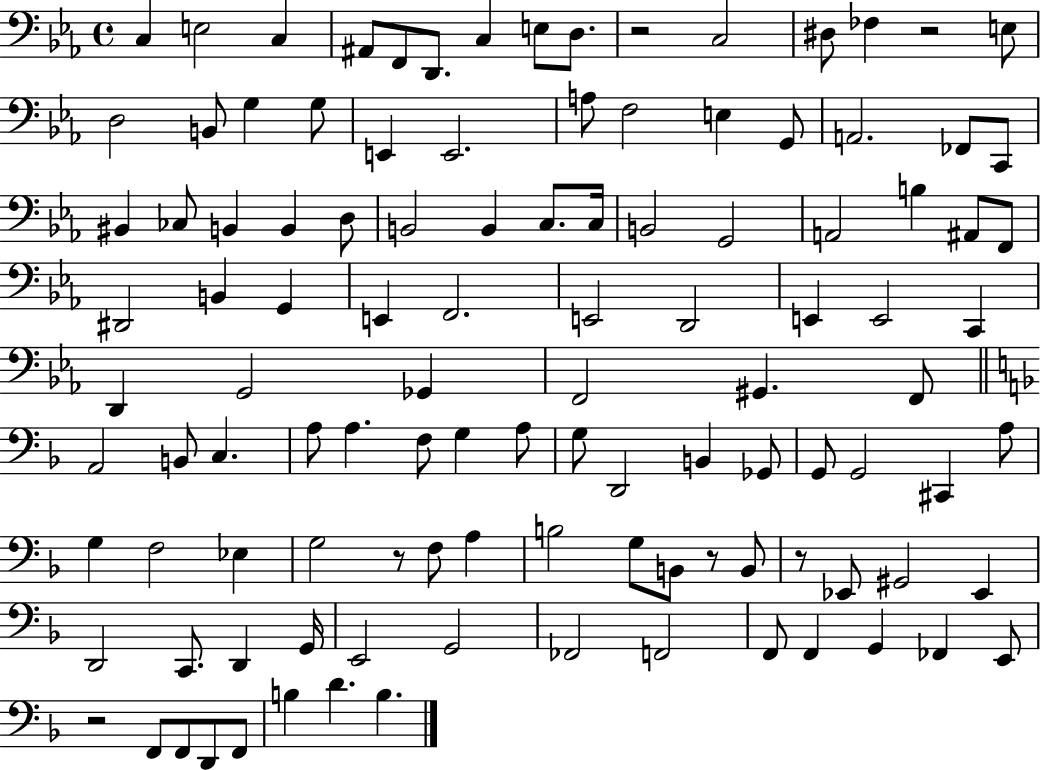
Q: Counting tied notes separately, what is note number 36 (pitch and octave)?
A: B2